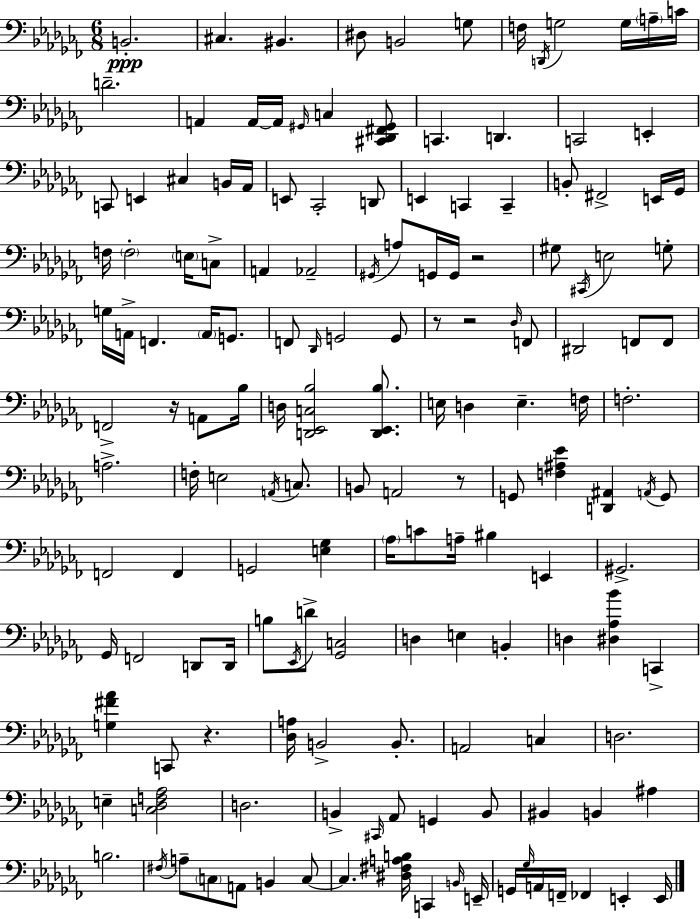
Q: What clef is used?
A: bass